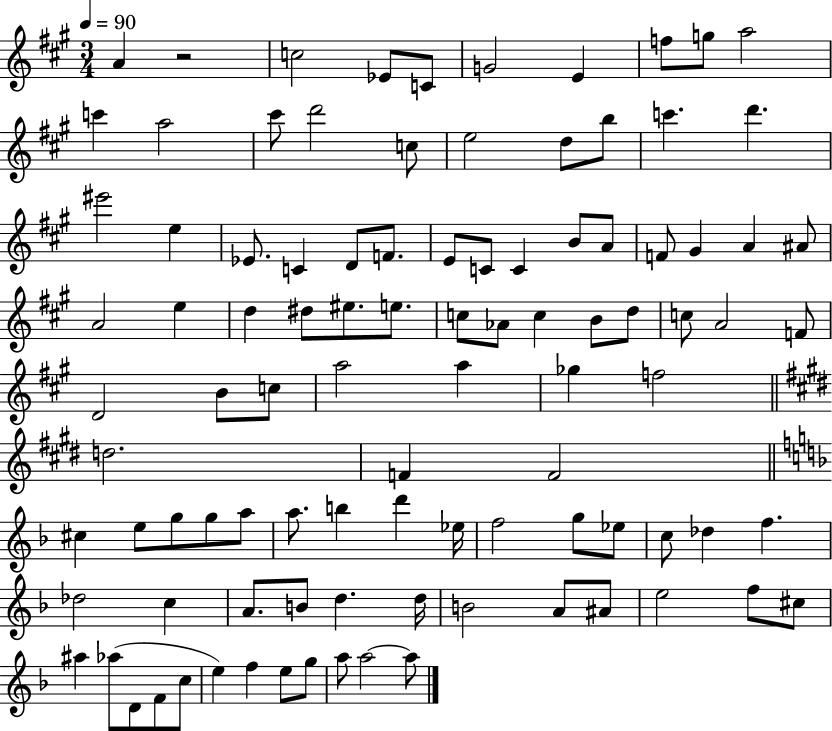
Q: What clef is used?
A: treble